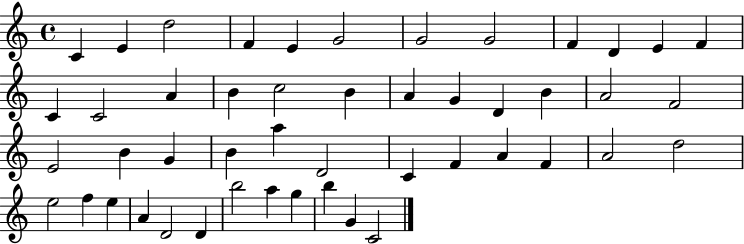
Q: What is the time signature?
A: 4/4